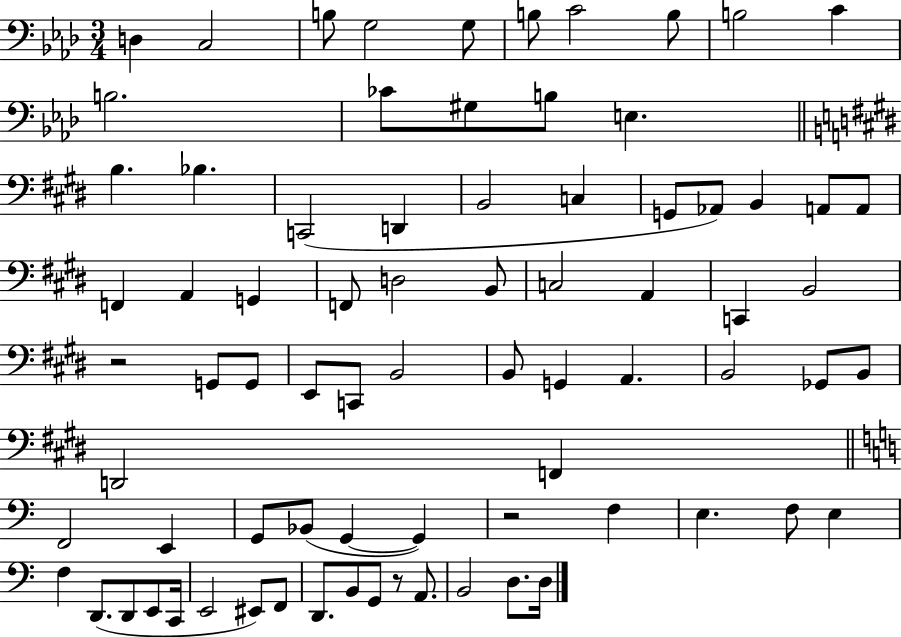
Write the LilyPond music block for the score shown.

{
  \clef bass
  \numericTimeSignature
  \time 3/4
  \key aes \major
  d4 c2 | b8 g2 g8 | b8 c'2 b8 | b2 c'4 | \break b2. | ces'8 gis8 b8 e4. | \bar "||" \break \key e \major b4. bes4. | c,2( d,4 | b,2 c4 | g,8 aes,8) b,4 a,8 a,8 | \break f,4 a,4 g,4 | f,8 d2 b,8 | c2 a,4 | c,4 b,2 | \break r2 g,8 g,8 | e,8 c,8 b,2 | b,8 g,4 a,4. | b,2 ges,8 b,8 | \break d,2 f,4 | \bar "||" \break \key c \major f,2 e,4 | g,8 bes,8( g,4~ g,4) | r2 f4 | e4. f8 e4 | \break f4 d,8.( d,8 e,8 c,16 | e,2 eis,8) f,8 | d,8. b,8 g,8 r8 a,8. | b,2 d8. d16 | \break \bar "|."
}